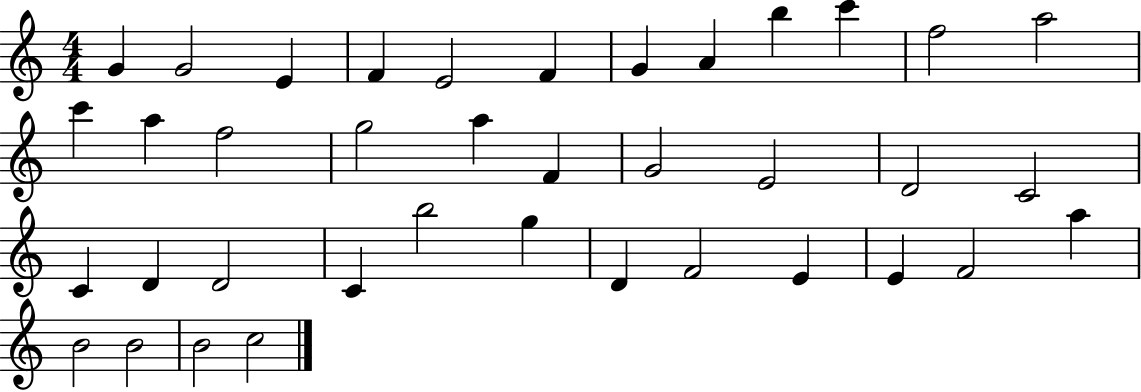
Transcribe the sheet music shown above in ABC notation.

X:1
T:
M:4/4
L:1/8
K:C
G2 G4 E2 | F2 E4 F2 | G2 A2 b2 c'2 | f4 a4 |
c'2 a2 f4 | g4 a2 F2 | G4 E4 | D4 C4 |
C2 D2 D4 | C2 b4 g2 | D2 F4 E2 | E2 F4 a2 |
B4 B4 | B4 c4 |]